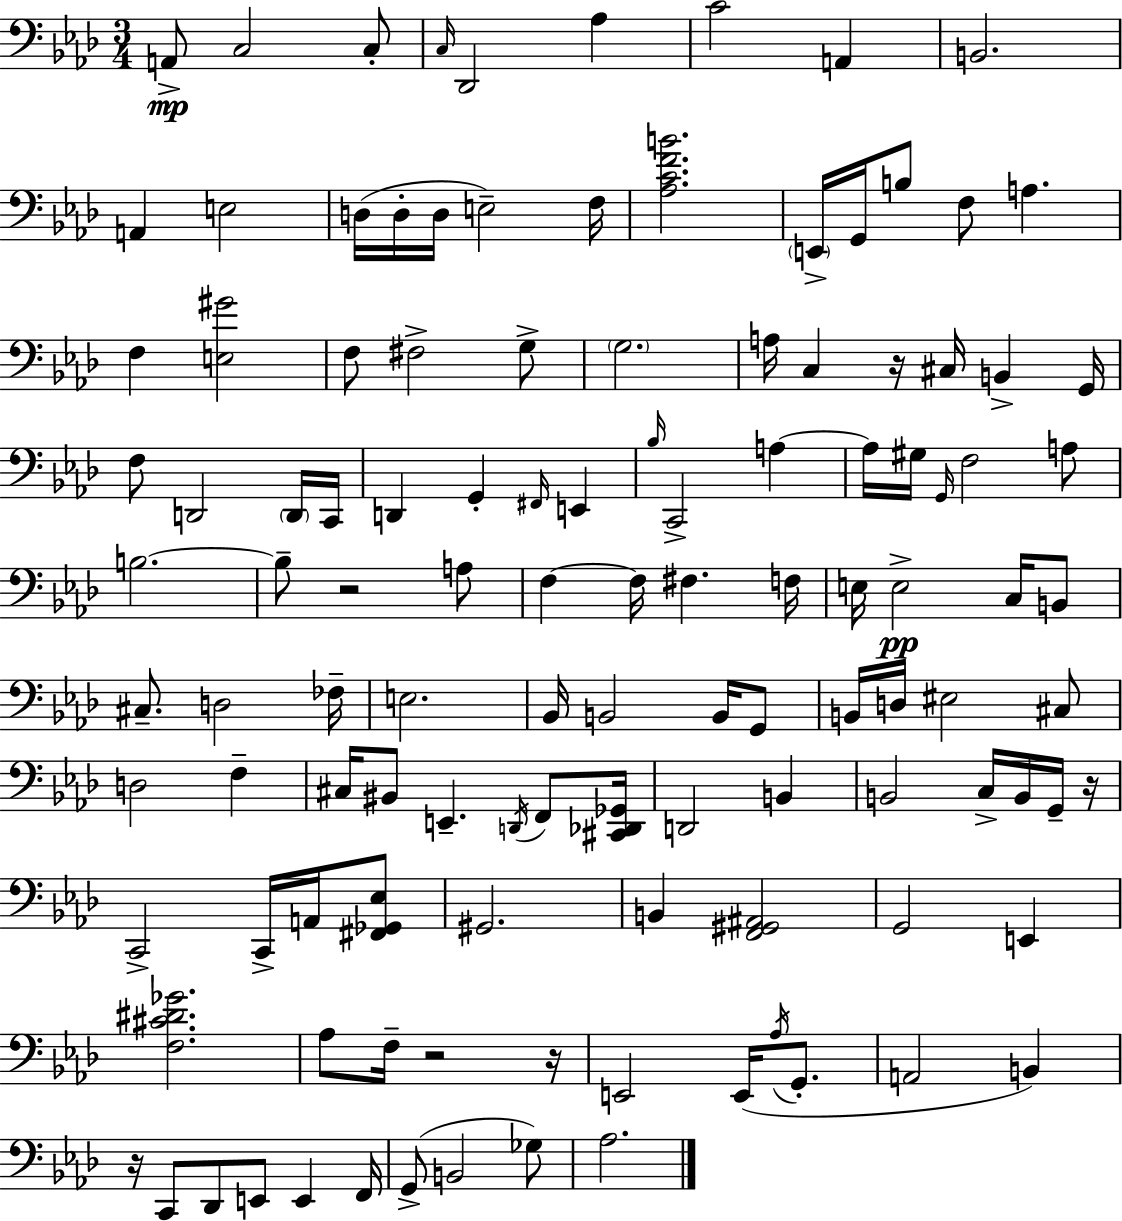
A2/e C3/h C3/e {C3/s} Db2/h Ab3/q C4/h A2/q B2/h. A2/q E3/h D3/s D3/s D3/s E3/h F3/s [Ab3,C4,F4,B4]/h. E2/s G2/s B3/e F3/e A3/q. F3/q [E3,G#4]/h F3/e F#3/h G3/e G3/h. A3/s C3/q R/s C#3/s B2/q G2/s F3/e D2/h D2/s C2/s D2/q G2/q {F#2/s} E2/q {Bb3/s} C2/h A3/q A3/s G#3/s {G2/s} F3/h A3/e B3/h. B3/e R/h A3/e F3/q F3/s F#3/q. F3/s E3/s E3/h C3/s B2/e C#3/e. D3/h Fb3/s E3/h. Bb2/s B2/h B2/s G2/e B2/s D3/s E#3/h C#3/e D3/h F3/q C#3/s B#2/e E2/q. {D2/s} F2/e [C#2,Db2,Gb2]/s D2/h B2/q B2/h C3/s B2/s G2/s R/s C2/h C2/s A2/s [F#2,Gb2,Eb3]/e G#2/h. B2/q [F2,G#2,A#2]/h G2/h E2/q [F3,C#4,D#4,Gb4]/h. Ab3/e F3/s R/h R/s E2/h E2/s {Ab3/s} G2/e. A2/h B2/q R/s C2/e Db2/e E2/e E2/q F2/s G2/e B2/h Gb3/e Ab3/h.